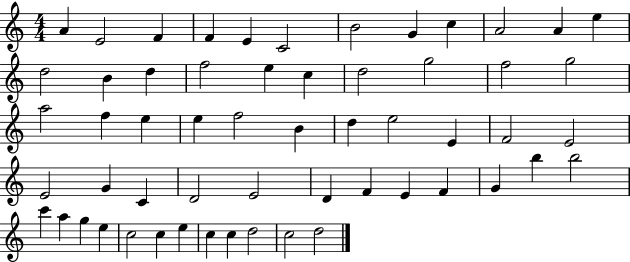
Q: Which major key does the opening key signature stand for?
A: C major